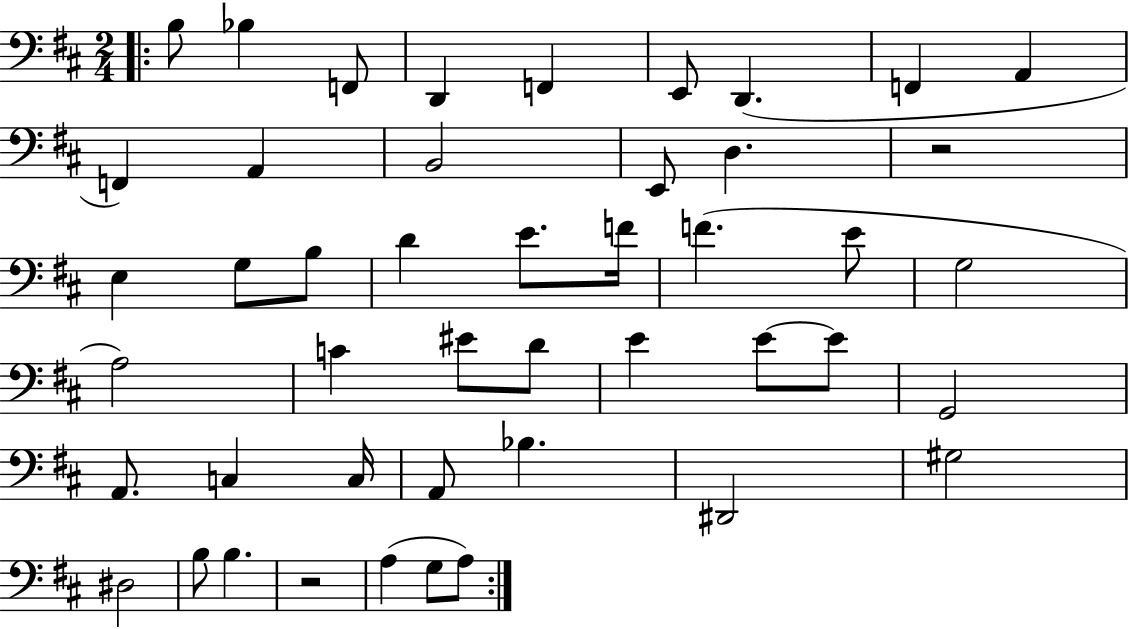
{
  \clef bass
  \numericTimeSignature
  \time 2/4
  \key d \major
  \repeat volta 2 { \bar ".|:" b8 bes4 f,8 | d,4 f,4 | e,8 d,4.( | f,4 a,4 | \break f,4) a,4 | b,2 | e,8 d4. | r2 | \break e4 g8 b8 | d'4 e'8. f'16 | f'4.( e'8 | g2 | \break a2) | c'4 eis'8 d'8 | e'4 e'8~ e'8 | g,2 | \break a,8. c4 c16 | a,8 bes4. | dis,2 | gis2 | \break dis2 | b8 b4. | r2 | a4( g8 a8) | \break }
}